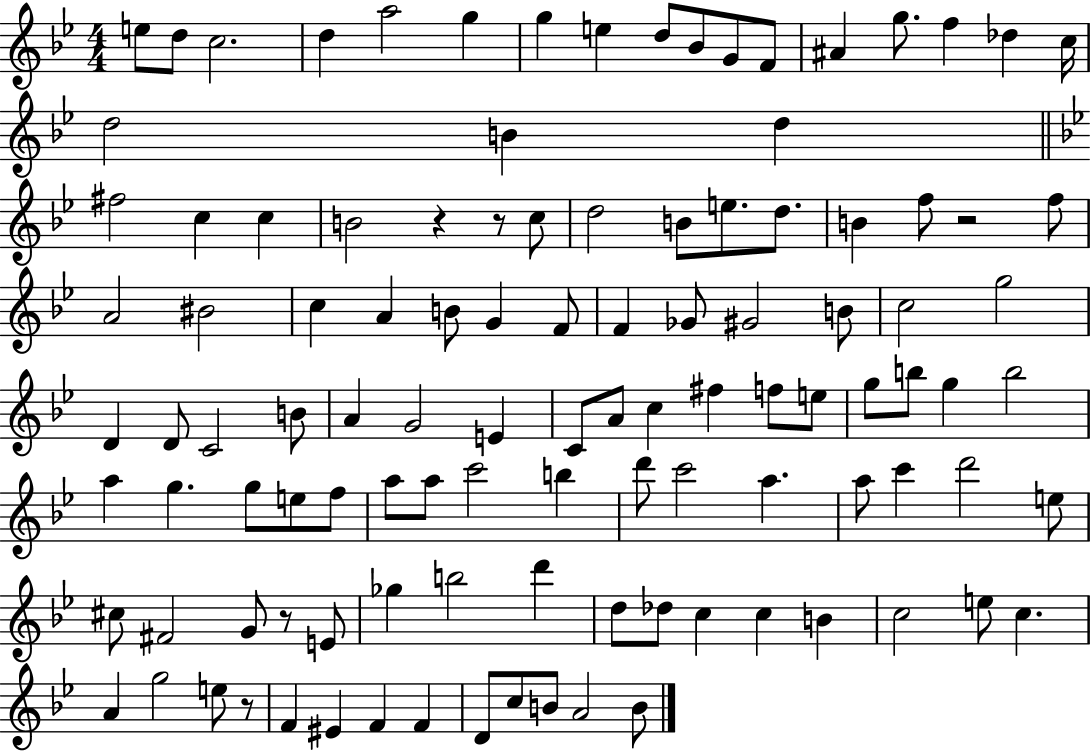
E5/e D5/e C5/h. D5/q A5/h G5/q G5/q E5/q D5/e Bb4/e G4/e F4/e A#4/q G5/e. F5/q Db5/q C5/s D5/h B4/q D5/q F#5/h C5/q C5/q B4/h R/q R/e C5/e D5/h B4/e E5/e. D5/e. B4/q F5/e R/h F5/e A4/h B#4/h C5/q A4/q B4/e G4/q F4/e F4/q Gb4/e G#4/h B4/e C5/h G5/h D4/q D4/e C4/h B4/e A4/q G4/h E4/q C4/e A4/e C5/q F#5/q F5/e E5/e G5/e B5/e G5/q B5/h A5/q G5/q. G5/e E5/e F5/e A5/e A5/e C6/h B5/q D6/e C6/h A5/q. A5/e C6/q D6/h E5/e C#5/e F#4/h G4/e R/e E4/e Gb5/q B5/h D6/q D5/e Db5/e C5/q C5/q B4/q C5/h E5/e C5/q. A4/q G5/h E5/e R/e F4/q E#4/q F4/q F4/q D4/e C5/e B4/e A4/h B4/e